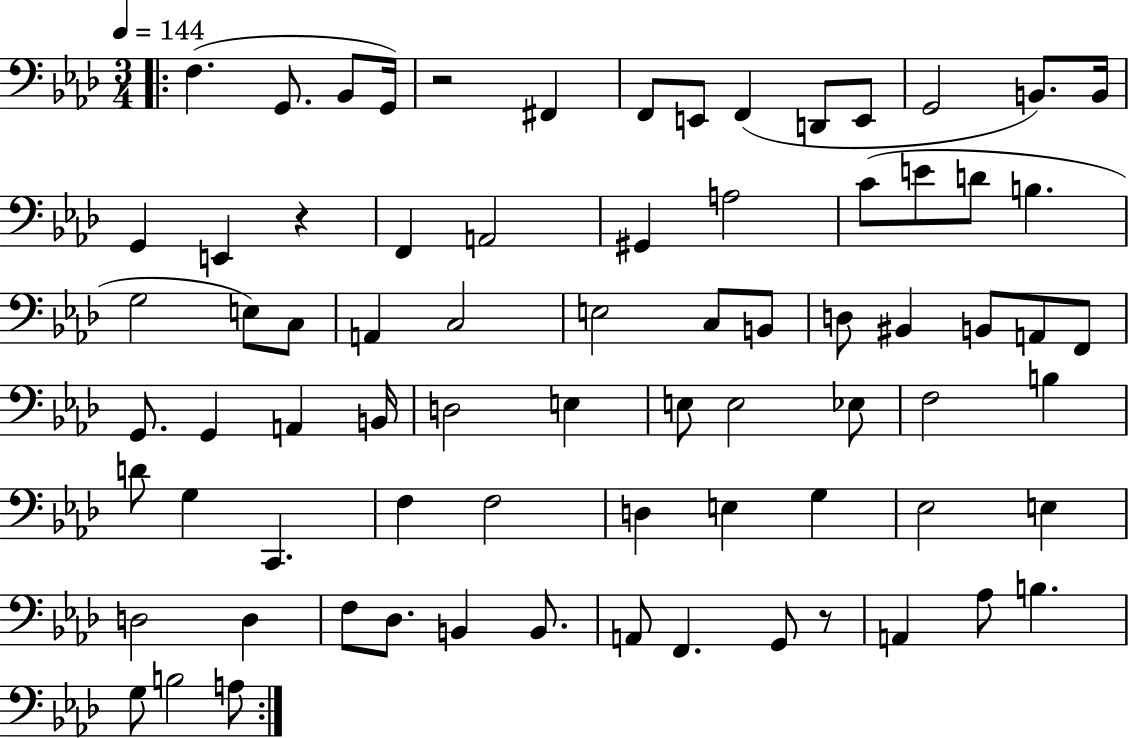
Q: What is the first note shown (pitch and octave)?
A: F3